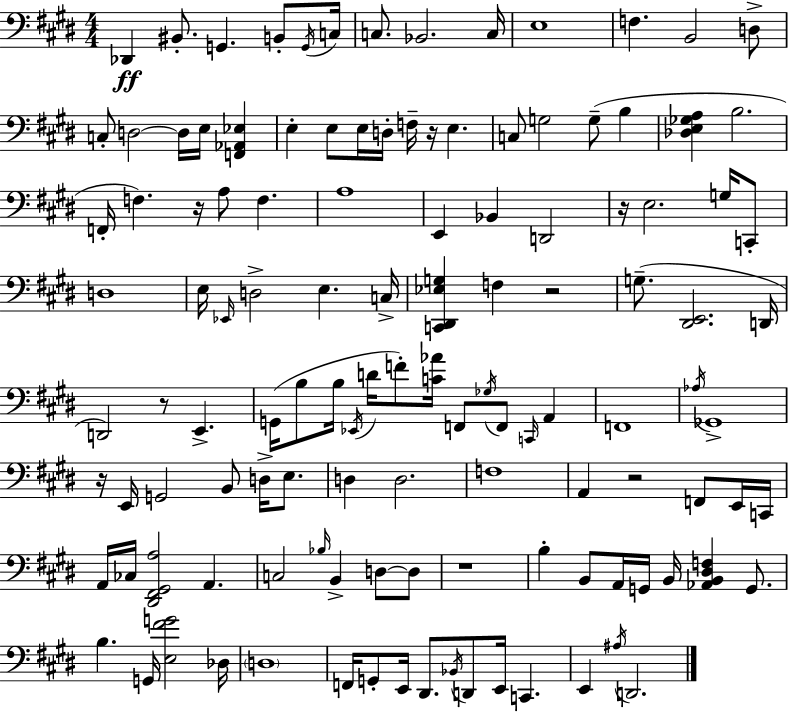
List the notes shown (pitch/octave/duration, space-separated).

Db2/q B#2/e. G2/q. B2/e {G2/s} C3/s C3/e. Bb2/h. C3/s E3/w F3/q. B2/h D3/e C3/e D3/h D3/s E3/s [F2,Ab2,Eb3]/q E3/q E3/e E3/s D3/s F3/s R/s E3/q. C3/e G3/h G3/e B3/q [Db3,E3,Gb3,A3]/q B3/h. F2/s F3/q. R/s A3/e F3/q. A3/w E2/q Bb2/q D2/h R/s E3/h. G3/s C2/e D3/w E3/s {Eb2/s} D3/h E3/q. C3/s [C2,D#2,Eb3,G3]/q F3/q R/h G3/e. [D#2,E2]/h. D2/s D2/h R/e E2/q. G2/s B3/e B3/s {Eb2/s} D4/s F4/e [C4,Ab4]/s F2/e {Gb3/s} F2/e {C2/s} A2/q F2/w {Ab3/s} Gb2/w R/s E2/s G2/h B2/e D3/s E3/e. D3/q D3/h. F3/w A2/q R/h F2/e E2/s C2/s A2/s Cb3/s [D#2,F#2,G#2,A3]/h A2/q. C3/h {Bb3/s} B2/q D3/e D3/e R/w B3/q B2/e A2/s G2/s B2/s [Ab2,B2,D#3,F3]/q G2/e. B3/q. G2/s [E3,F#4,G4]/h Db3/s D3/w F2/s G2/e E2/s D#2/e. {Bb2/s} D2/e E2/s C2/q. E2/q {A#3/s} D2/h.